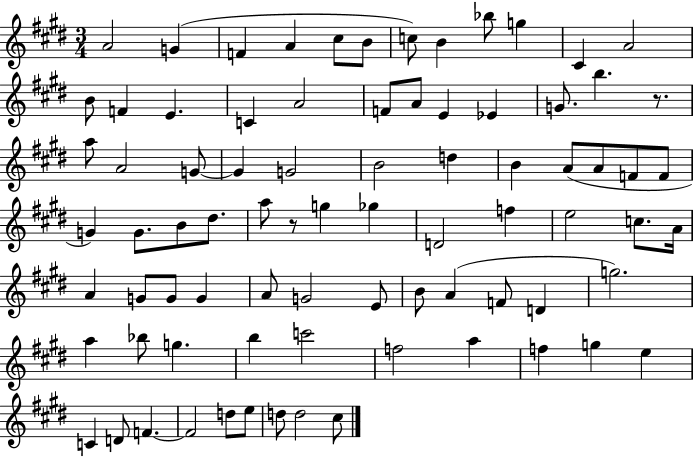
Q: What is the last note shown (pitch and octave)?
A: C#5